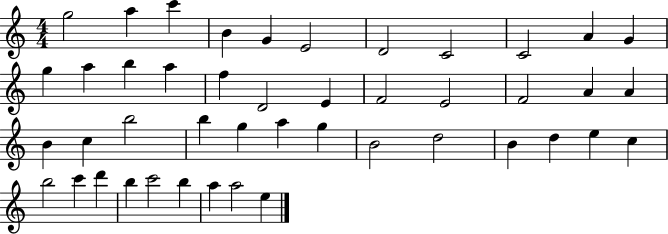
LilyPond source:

{
  \clef treble
  \numericTimeSignature
  \time 4/4
  \key c \major
  g''2 a''4 c'''4 | b'4 g'4 e'2 | d'2 c'2 | c'2 a'4 g'4 | \break g''4 a''4 b''4 a''4 | f''4 d'2 e'4 | f'2 e'2 | f'2 a'4 a'4 | \break b'4 c''4 b''2 | b''4 g''4 a''4 g''4 | b'2 d''2 | b'4 d''4 e''4 c''4 | \break b''2 c'''4 d'''4 | b''4 c'''2 b''4 | a''4 a''2 e''4 | \bar "|."
}